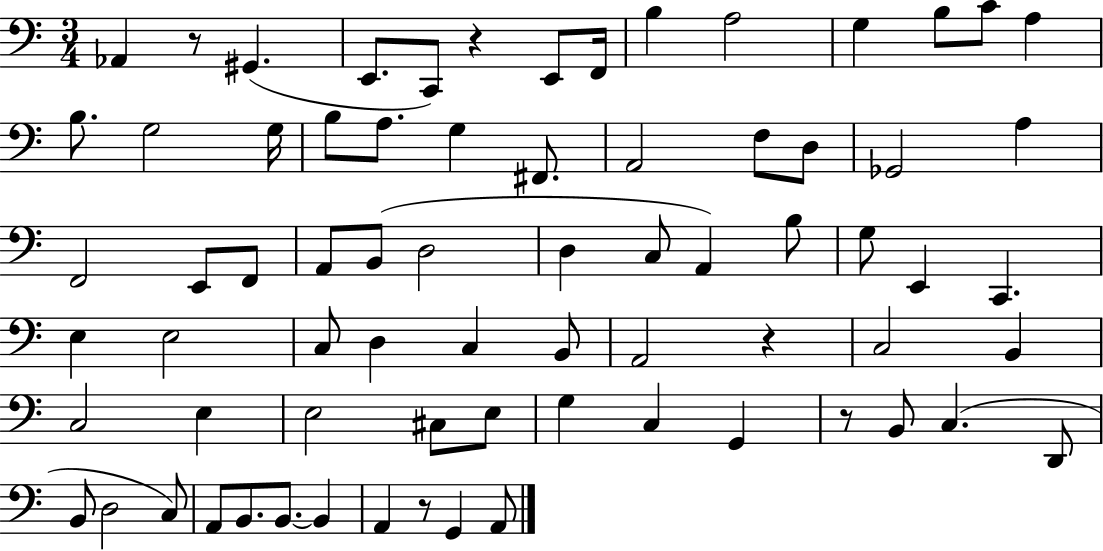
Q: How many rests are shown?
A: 5